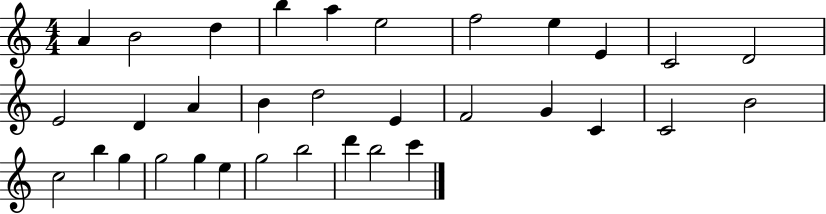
A4/q B4/h D5/q B5/q A5/q E5/h F5/h E5/q E4/q C4/h D4/h E4/h D4/q A4/q B4/q D5/h E4/q F4/h G4/q C4/q C4/h B4/h C5/h B5/q G5/q G5/h G5/q E5/q G5/h B5/h D6/q B5/h C6/q